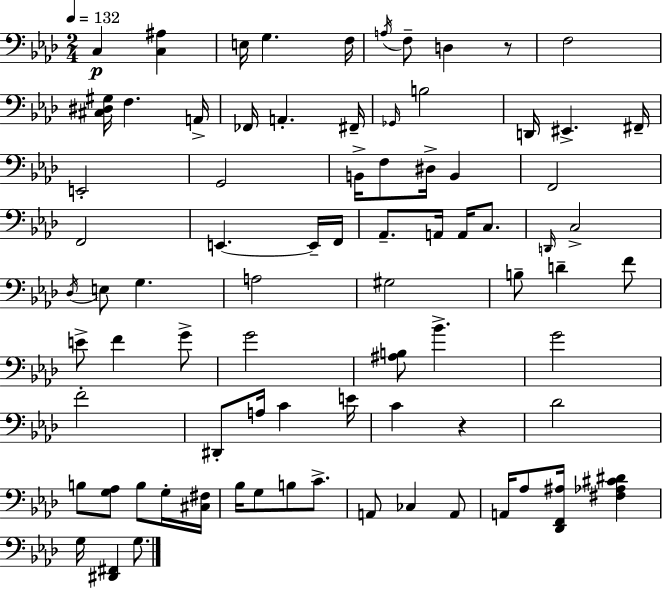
{
  \clef bass
  \numericTimeSignature
  \time 2/4
  \key aes \major
  \tempo 4 = 132
  c4\p <c ais>4 | e16 g4. f16 | \acciaccatura { a16 } f8-- d4 r8 | f2 | \break <cis dis gis>16 f4. a,16-> | fes,16 a,4.-. fis,16-- | \grace { ges,16 } b2 | d,16 eis,4.-> fis,16-- | \break e,2-. | g,2 | b,16-> f8 dis16-> b,4 | f,2 | \break f,2 | e,4.~ e,16-- f,16 | aes,8.-- a,16 a,16 c8. | \grace { d,16 } c2-> | \break \acciaccatura { des16 } e8 g4. | a2 | gis2 | b8-- d'4-- f'8 | \break e'8-> f'4 g'8-> | g'2 | <ais b>8 bes'4.-> | g'2 | \break f'2-. | dis,8-. a16 c'4 e'16 | c'4 r4 | des'2 | \break b8 <g aes>8 b8 g16-. <cis fis>16 | bes16 g8 b8 c'8.-> | a,8 ces4 a,8 | a,16 aes8 <des, f, ais>16 <fis aes cis' dis'>4 | \break g16 <dis, fis,>4 g8. | \bar "|."
}